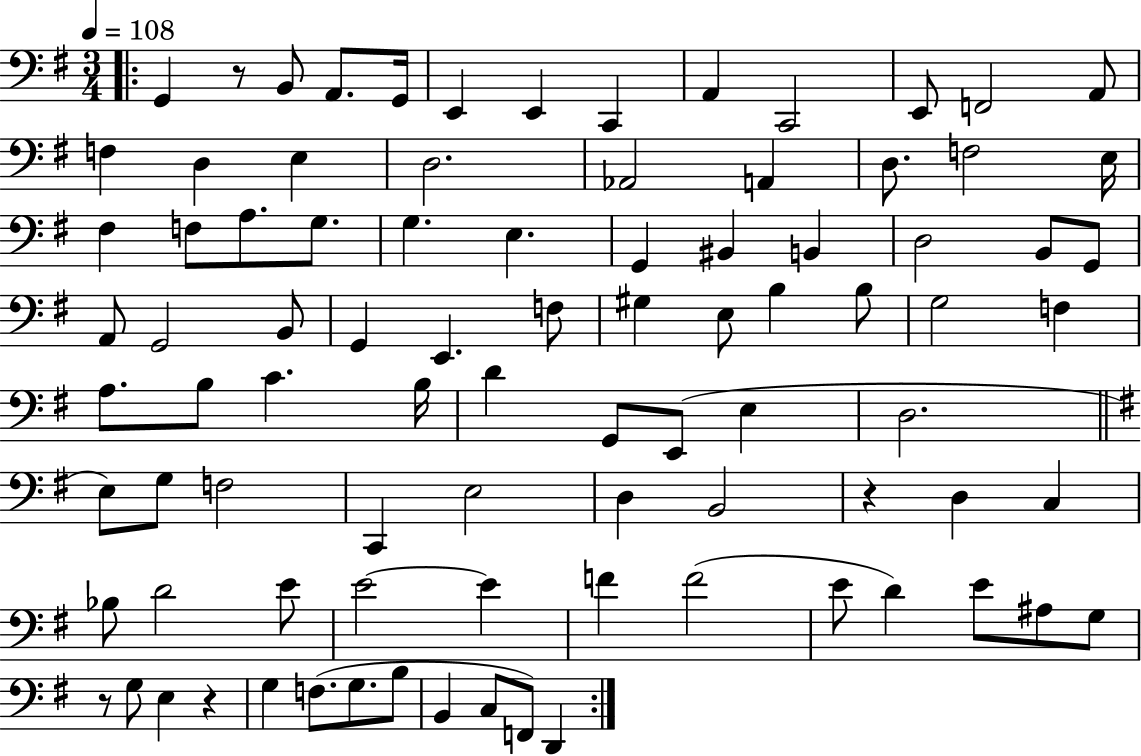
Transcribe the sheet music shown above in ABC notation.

X:1
T:
M:3/4
L:1/8
Q:1/4=108
K:G clef=bass
|: G,,2 z B,, A,,3/2 G,,/2 | E,,2 E,,2 C,,2 | A,,2 C,,4 | E,, =F,,4 A,, |
=F,2 D,2 E,2 | D,6 | _A,,4 =A,,2 | D,3/2 =F,4 E,/2 |
F,2 =F, A,3/2 G,3/2 | G,3 E,3 | G,,2 ^B,,2 =B,,2 | D,4 B,, G,, |
A,, G,,4 B,, | G,,2 E,,3 =F, | ^G,2 E, B,2 B, | G,4 =F,2 |
A,3/2 B, C3 B,/2 | D2 G,, (E,, E,2 | D,6 ||
K:G clef=bass
E,) G, =F,4 | C,,2 E,4 | D,2 B,,4 | z2 D,2 C,2 |
_B, D4 E | E4- E2 | =F2 (=F4 | E D2) E ^A, G, |
z G, E,2 z2 | G,2 (=F,3/2 G,3/2 B, | B,,2 C, =F,,) D,,2 :|